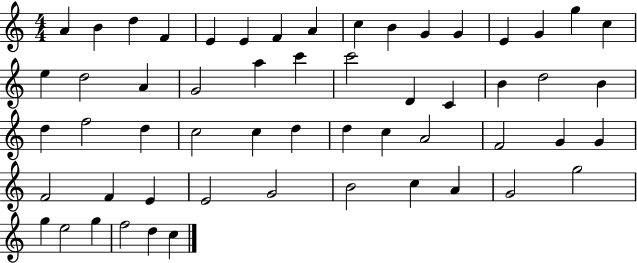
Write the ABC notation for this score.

X:1
T:
M:4/4
L:1/8
K:C
A2 B2 d2 F2 | E2 E2 F2 A2 | c2 B2 G2 G2 | E2 G2 g2 c2 |
e2 d4 A2 | G4 a2 c'2 | c'4 D2 C2 | B2 d4 B2 |
d2 f4 d2 | c4 c2 d2 | d2 c2 A4 | F4 G2 G2 |
F4 F2 E2 | E4 G4 | B4 c2 A2 | G4 g4 |
g2 e4 g2 | f4 d2 c2 |]